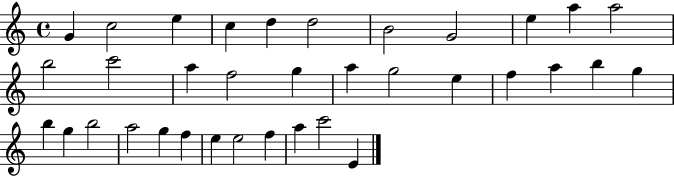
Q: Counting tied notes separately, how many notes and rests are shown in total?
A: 35